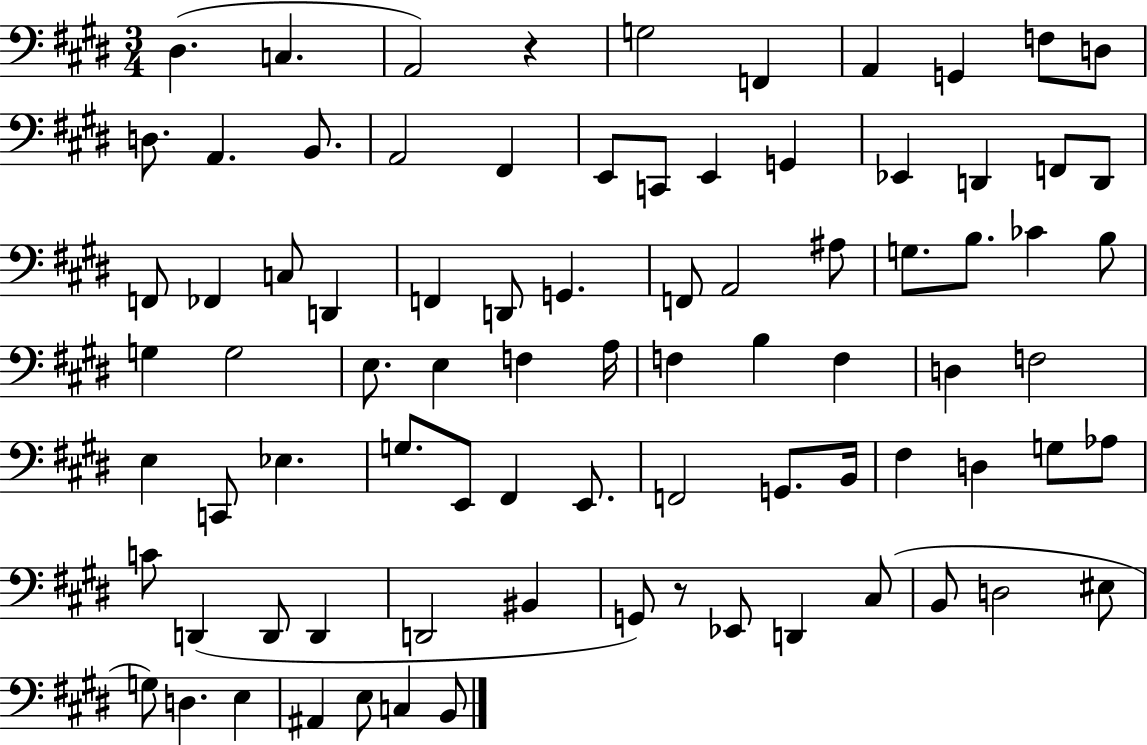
D#3/q. C3/q. A2/h R/q G3/h F2/q A2/q G2/q F3/e D3/e D3/e. A2/q. B2/e. A2/h F#2/q E2/e C2/e E2/q G2/q Eb2/q D2/q F2/e D2/e F2/e Fb2/q C3/e D2/q F2/q D2/e G2/q. F2/e A2/h A#3/e G3/e. B3/e. Cb4/q B3/e G3/q G3/h E3/e. E3/q F3/q A3/s F3/q B3/q F3/q D3/q F3/h E3/q C2/e Eb3/q. G3/e. E2/e F#2/q E2/e. F2/h G2/e. B2/s F#3/q D3/q G3/e Ab3/e C4/e D2/q D2/e D2/q D2/h B#2/q G2/e R/e Eb2/e D2/q C#3/e B2/e D3/h E#3/e G3/e D3/q. E3/q A#2/q E3/e C3/q B2/e